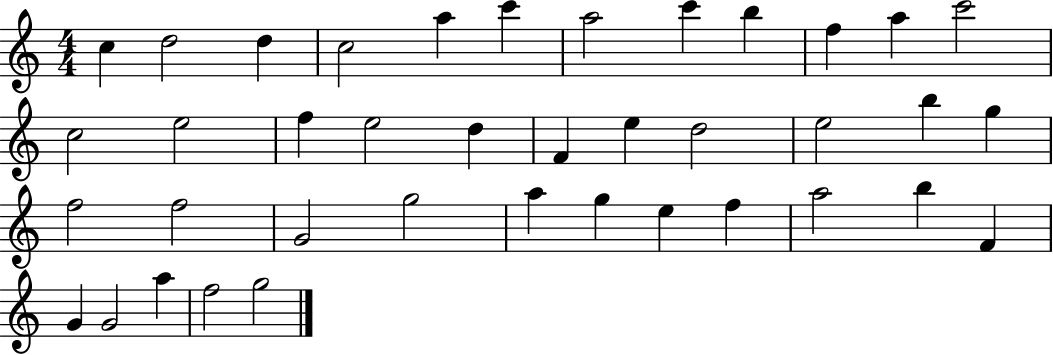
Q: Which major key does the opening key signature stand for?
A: C major